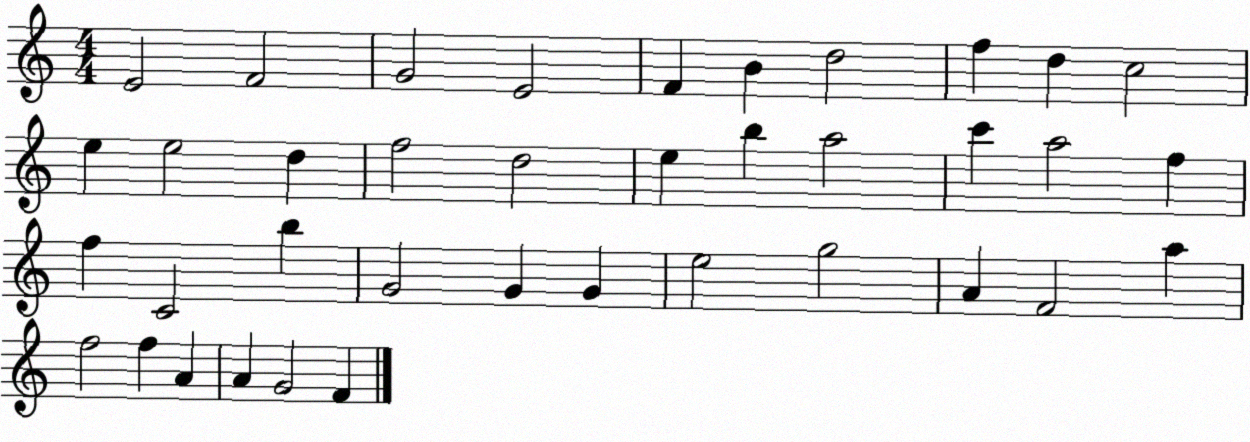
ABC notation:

X:1
T:
M:4/4
L:1/8
K:C
E4 F4 | G4 E4 | F2 B2 d4 | f2 d2 c4 |
e2 e4 d2 | f4 d4 | e2 b2 a4 | c'2 a4 f2 |
f2 C4 b2 | G4 G2 G2 | e4 g4 | A2 F4 a2 |
f4 f2 A2 | A2 G4 F2 |]